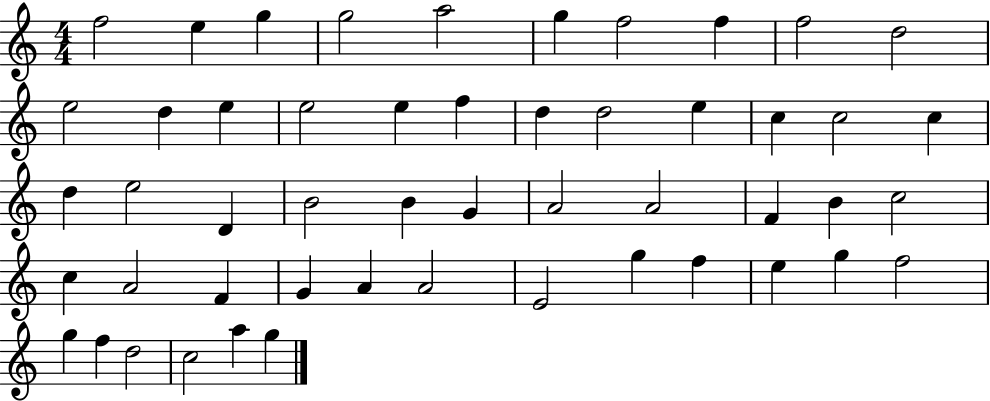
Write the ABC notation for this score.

X:1
T:
M:4/4
L:1/8
K:C
f4 e2 g2 | g4 a4 | g2 f4 f2 | f4 d4 |
e4 d2 e2 | e4 e2 f2 | d2 d4 e2 | c2 c4 c2 |
d2 e4 D2 | B4 B2 G2 | A4 A4 | F2 B2 c4 |
c2 A4 F2 | G2 A2 A4 | E4 g2 f2 | e2 g2 f4 |
g2 f2 d4 | c4 a2 g2 |]